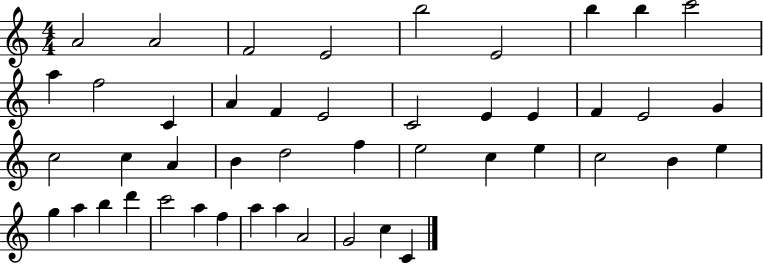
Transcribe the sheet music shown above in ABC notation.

X:1
T:
M:4/4
L:1/8
K:C
A4 A4 | F4 E4 | b4 E4 | b2 b2 c'4 |
a2 f4 C2 | A2 F2 E4 | C4 E2 E2 | F2 E4 G2 |
c4 c2 A2 | B2 d4 f2 | e4 c2 e2 | c4 B2 e2 |
g2 a2 b2 d'2 | c'4 a2 f2 | a2 a2 A4 | G4 c2 C2 |]